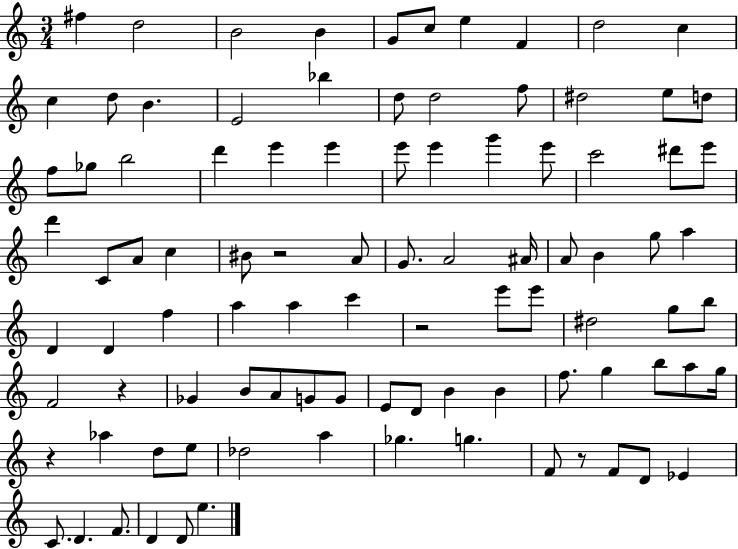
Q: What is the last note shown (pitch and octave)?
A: E5